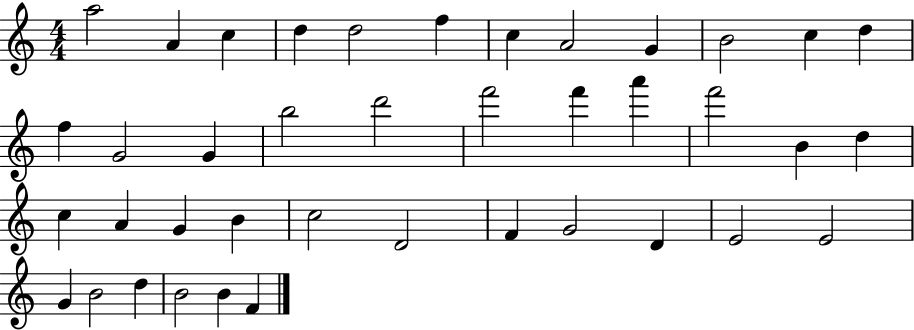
{
  \clef treble
  \numericTimeSignature
  \time 4/4
  \key c \major
  a''2 a'4 c''4 | d''4 d''2 f''4 | c''4 a'2 g'4 | b'2 c''4 d''4 | \break f''4 g'2 g'4 | b''2 d'''2 | f'''2 f'''4 a'''4 | f'''2 b'4 d''4 | \break c''4 a'4 g'4 b'4 | c''2 d'2 | f'4 g'2 d'4 | e'2 e'2 | \break g'4 b'2 d''4 | b'2 b'4 f'4 | \bar "|."
}